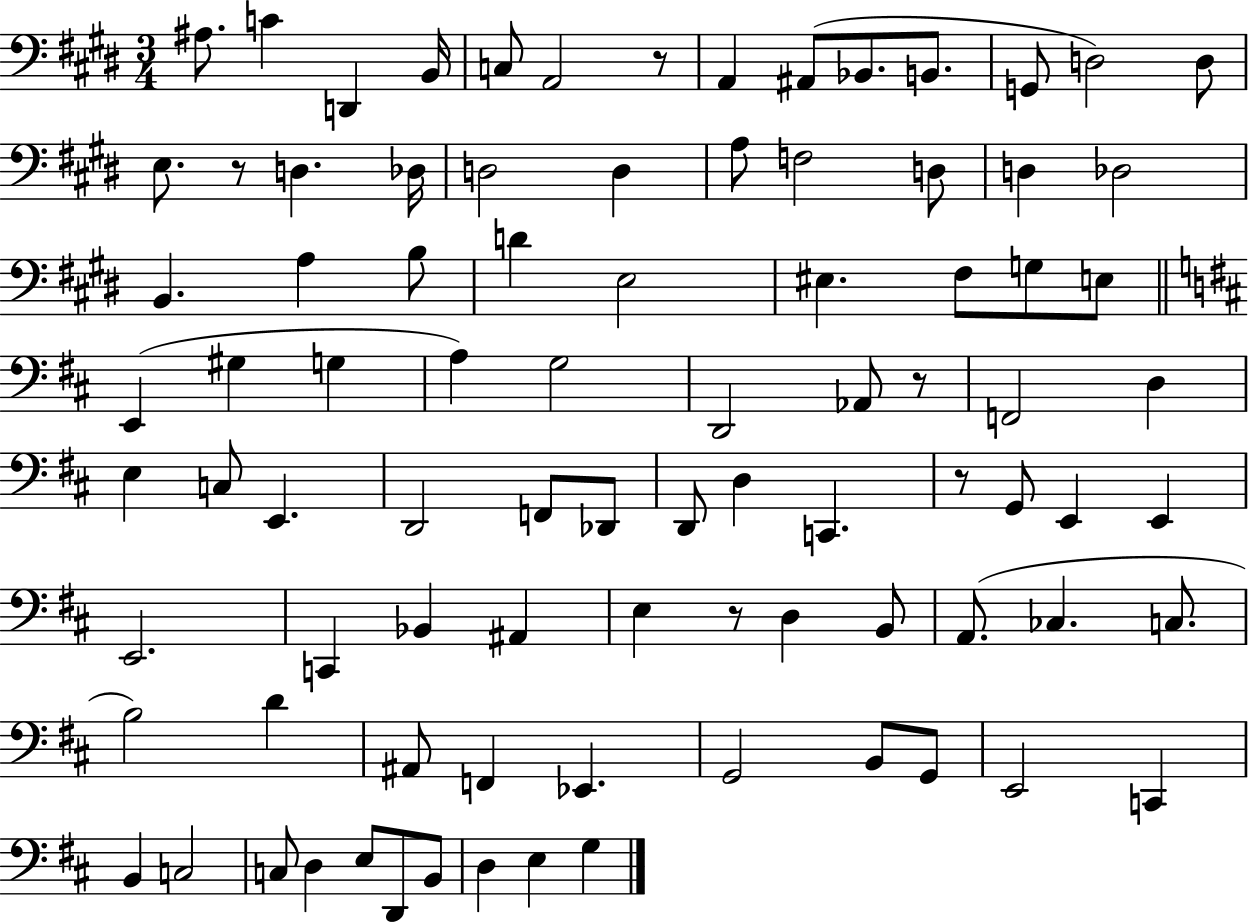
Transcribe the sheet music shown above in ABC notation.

X:1
T:
M:3/4
L:1/8
K:E clef=bass
^A,3/2 =C2 =D,,2 B,,/2 | =C, A,,4 z | A,,2 (^A,, _B,,3/2 =B,,3/2 | =G,, =D,4) =D, |
E,3/2 z =D,3 _D,/2 | =D,4 =D,2 | A, =F,4 =D, | =D,2 _D,4 |
B,,3 A,2 B, | =D2 E,4 | ^E,3 F, =G, =E, ||
K:D clef=bass
(E,,2 ^G,2 =G,2 | A,2) G,4 | D,,4 _A,, z | =F,,4 D,2 |
E,2 =C, E,,3 | D,,4 =F,, _D,, | D,, D,2 =C,,3 | z G,, E,,2 E,,2 |
E,,6 | =C,,2 _B,,2 ^A,,2 | E,2 z D,2 B,, | (A,,3/2 _C,3 =C,3/2 |
B,4) D2 | ^A,, =F,,2 _E,,3 | G,,4 B,, G,, | E,,4 =C,,2 |
B,,2 =C,4 | =C, D,2 E, D,, B,, | D,2 E,2 G,2 |]